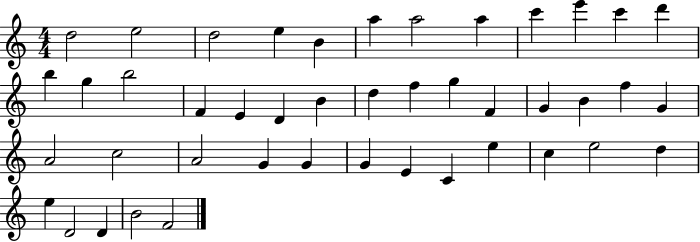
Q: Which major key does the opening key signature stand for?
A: C major